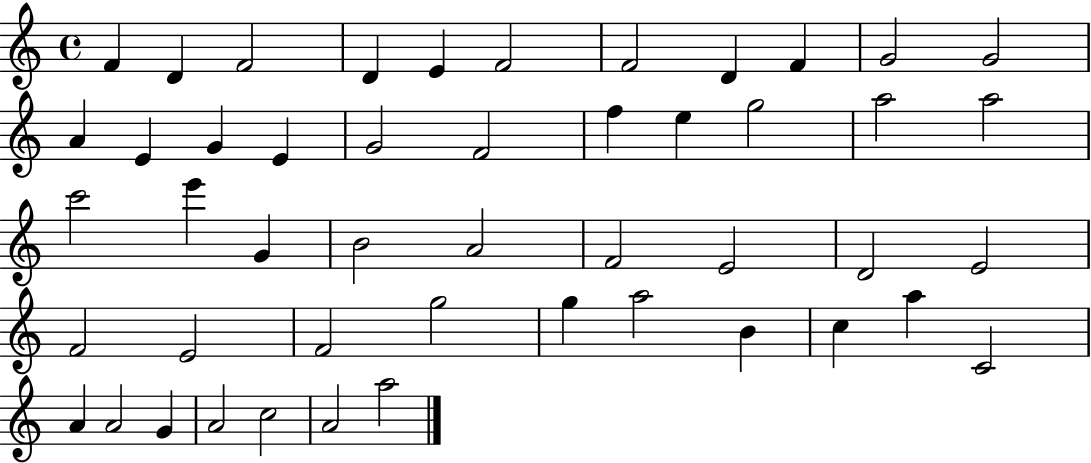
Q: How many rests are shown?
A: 0